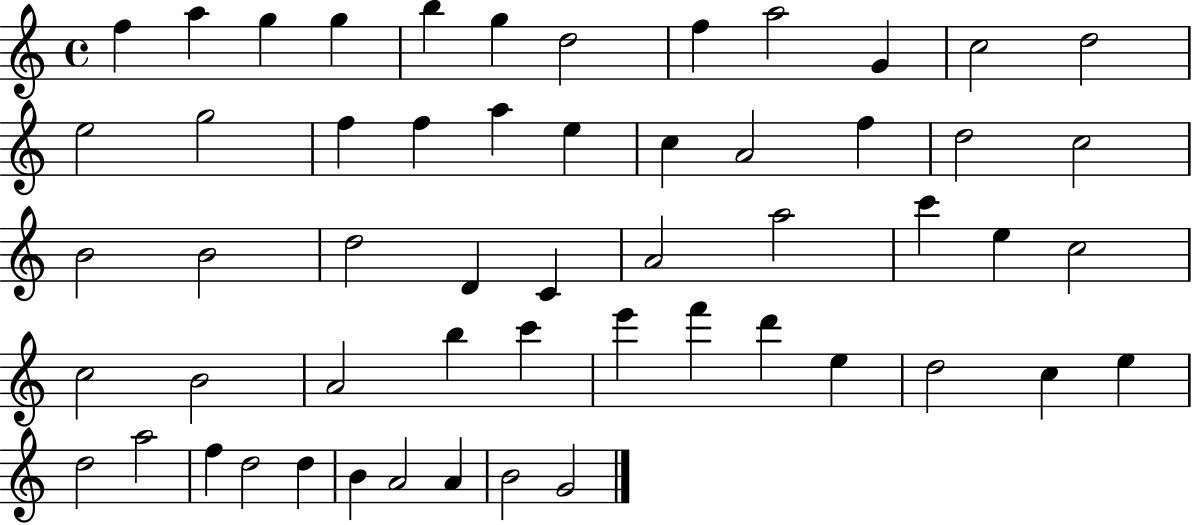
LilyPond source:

{
  \clef treble
  \time 4/4
  \defaultTimeSignature
  \key c \major
  f''4 a''4 g''4 g''4 | b''4 g''4 d''2 | f''4 a''2 g'4 | c''2 d''2 | \break e''2 g''2 | f''4 f''4 a''4 e''4 | c''4 a'2 f''4 | d''2 c''2 | \break b'2 b'2 | d''2 d'4 c'4 | a'2 a''2 | c'''4 e''4 c''2 | \break c''2 b'2 | a'2 b''4 c'''4 | e'''4 f'''4 d'''4 e''4 | d''2 c''4 e''4 | \break d''2 a''2 | f''4 d''2 d''4 | b'4 a'2 a'4 | b'2 g'2 | \break \bar "|."
}